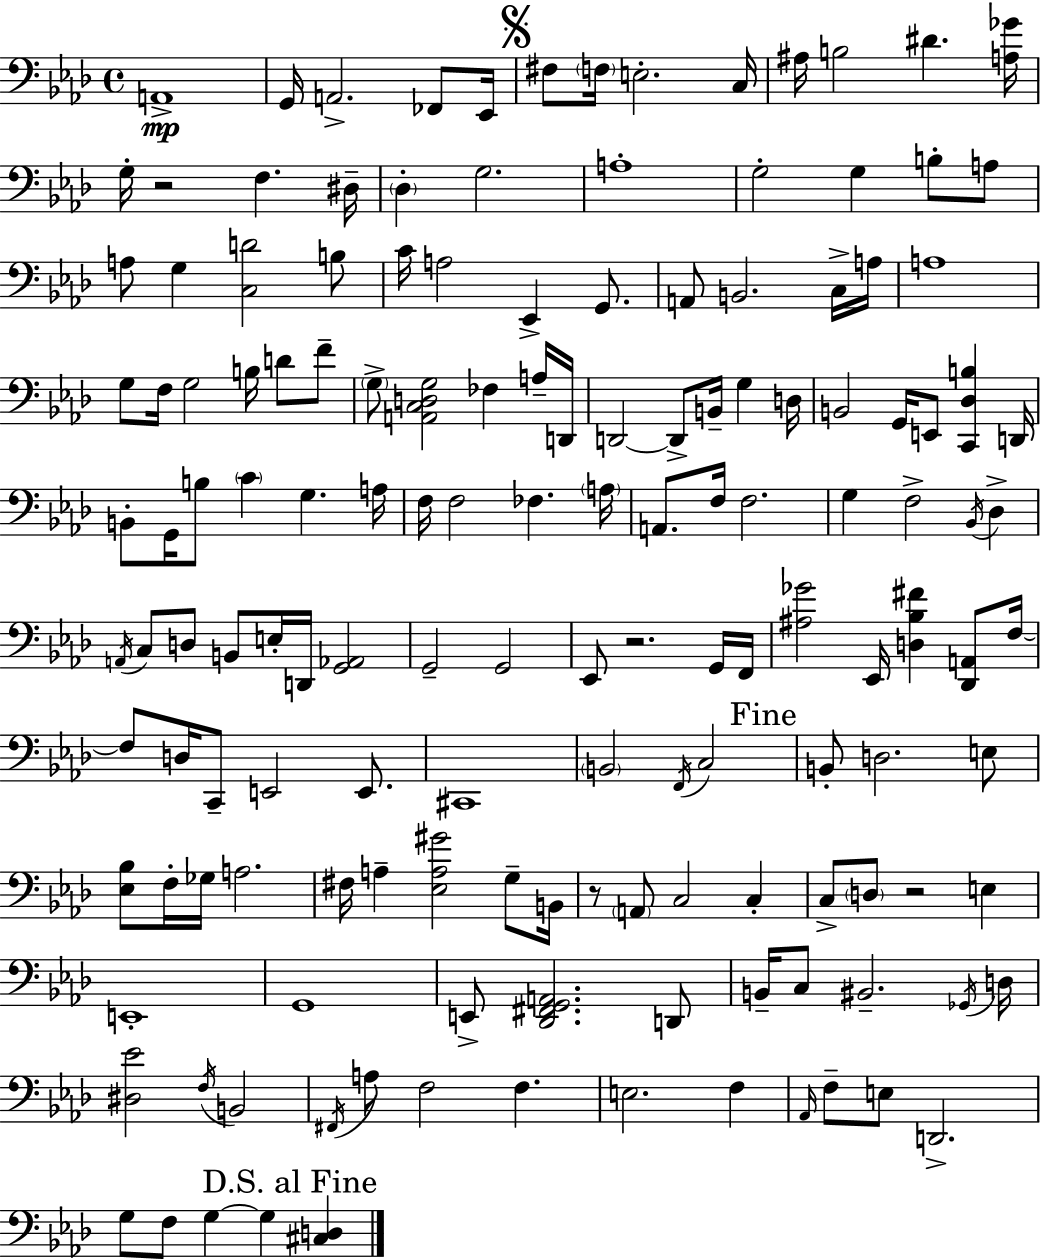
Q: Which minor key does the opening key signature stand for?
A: F minor